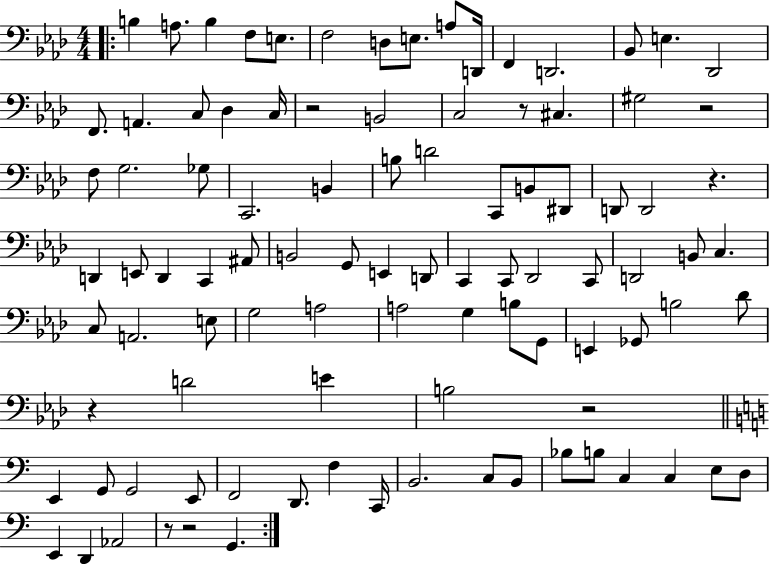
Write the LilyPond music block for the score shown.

{
  \clef bass
  \numericTimeSignature
  \time 4/4
  \key aes \major
  \repeat volta 2 { \bar ".|:" b4 a8. b4 f8 e8. | f2 d8 e8. a8 d,16 | f,4 d,2. | bes,8 e4. des,2 | \break f,8. a,4. c8 des4 c16 | r2 b,2 | c2 r8 cis4. | gis2 r2 | \break f8 g2. ges8 | c,2. b,4 | b8 d'2 c,8 b,8 dis,8 | d,8 d,2 r4. | \break d,4 e,8 d,4 c,4 ais,8 | b,2 g,8 e,4 d,8 | c,4 c,8 des,2 c,8 | d,2 b,8 c4. | \break c8 a,2. e8 | g2 a2 | a2 g4 b8 g,8 | e,4 ges,8 b2 des'8 | \break r4 d'2 e'4 | b2 r2 | \bar "||" \break \key a \minor e,4 g,8 g,2 e,8 | f,2 d,8. f4 c,16 | b,2. c8 b,8 | bes8 b8 c4 c4 e8 d8 | \break e,4 d,4 aes,2 | r8 r2 g,4. | }
}